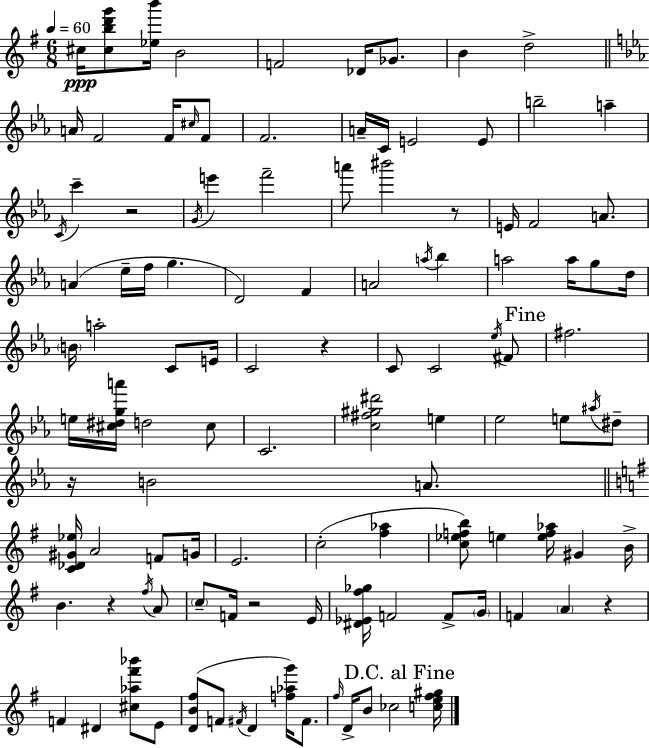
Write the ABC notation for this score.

X:1
T:
M:6/8
L:1/8
Q:1/4=60
K:Em
!ppp!^c/2 [^cbd'g'] [_eb']/2 B4 | =F4 _D/2 _G3/2 | B2 !accent!d4 ||
K:Eb
=A/2 F4 F/2 {^c/2} F | F6 | !tenuto!=A/2 C/2 =E4 =E | !tenuto!=b4 !tenuto!=a2 |
{/C/2} !tenuto!c'2 z4 | {/G/2} =e'2 !tenuto!f'4 | =a' ^b'4 z | =E/2 F4 =A3/2 |
(=A2 !tenuto!e/2 f/2 g3 | D4) F2 | =A4 {/=a/2} b2 | =a4 =a/2 g d/2 |
=B/2 .=a4 C =E/2 | C4 z2 | C C4 {/e/2} ^F "^Fine"| ^f6 |
=e/2 [^c^dg=a']/2 =d4 ^c | C6 | [c^f^g^d']4 =e2 | e4 =e {/^a/2} !tenuto!^d |
z/2 =B4 =A3/2 ||
K:G
[C_D^G_e]/2 A4 =F =G/2 | E6 | (.c4 [f_a]2 | [c_e=fb]) =e2 [=e=f_a]/2 ^G2 !accent!B/2 |
B3 z2 {/f/2} A | !tenuto!c =F/2 z4 E/2 | [^D_Ef_g]/2 =F4 !accent!=F =G/2 | =F2 A2 z2 |
=F2 ^D2 [^c_a^f'_b'] E | ([DBf] =F {/^F/2} D2 [=f_ag']/2) ^F3/2 | {f/2} !accent!D/2 B _c4 [=cef^g]/2 "^D.C. al Fine"|]